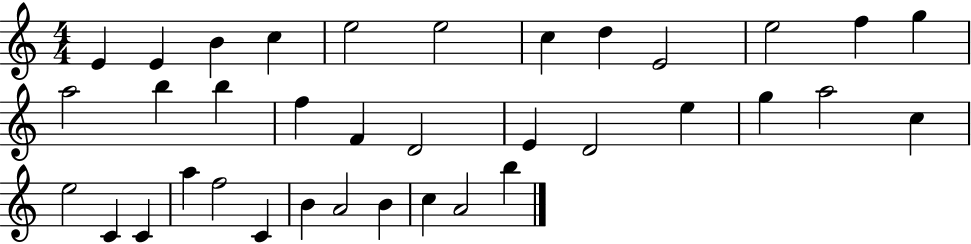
X:1
T:
M:4/4
L:1/8
K:C
E2 E2 B2 c2 | e4 e4 | c2 d2 E4 | e4 f2 g2 |
a4 b2 b2 | f2 F2 D4 | E2 D4 e2 | g2 a4 c2 |
e4 C2 C2 | a2 f4 C2 | B2 A4 B2 | c2 A4 b2 |]